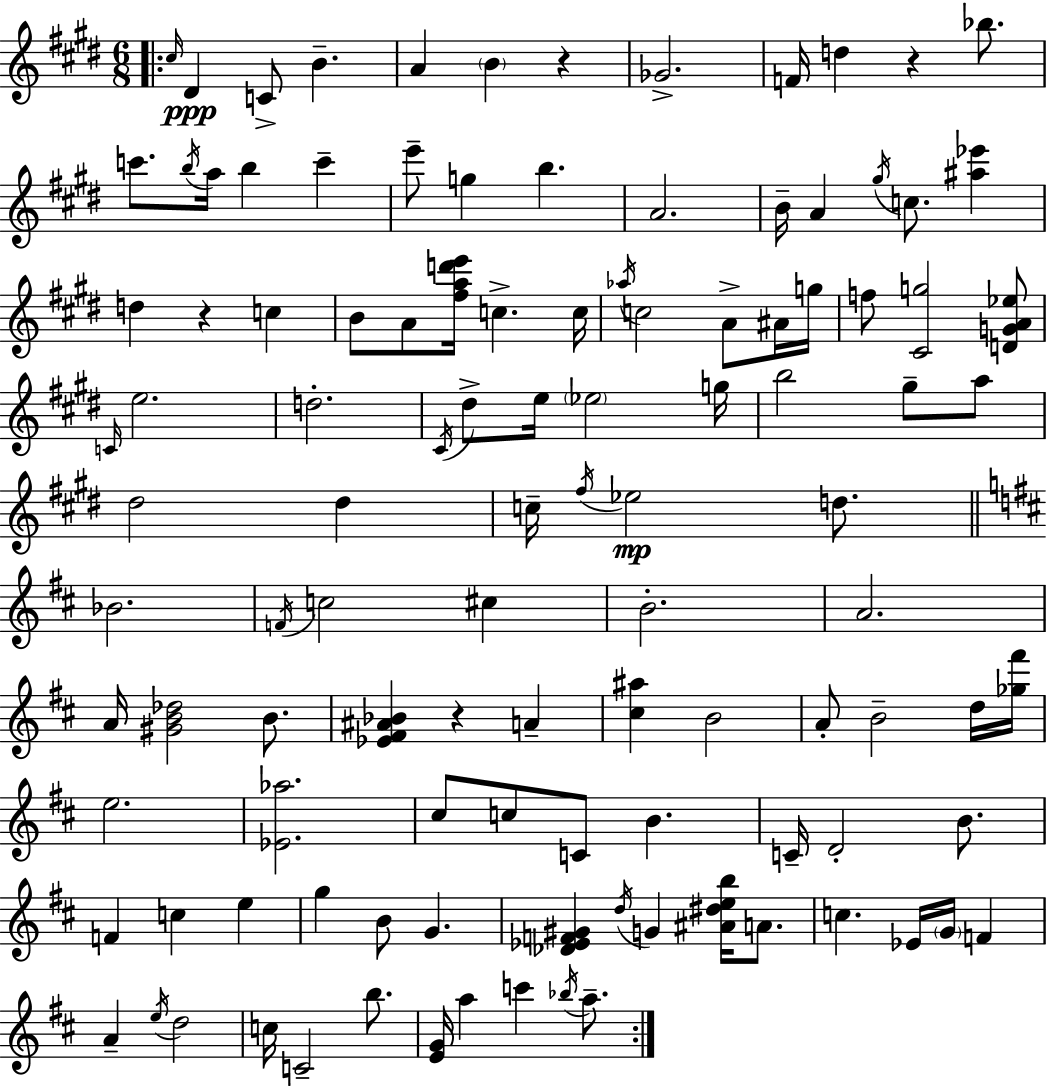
{C#5/s} D#4/q C4/e B4/q. A4/q B4/q R/q Gb4/h. F4/s D5/q R/q Bb5/e. C6/e. {B5/s} A5/s B5/q C6/q E6/e G5/q B5/q. A4/h. B4/s A4/q {G#5/s} C5/e. [A#5,Eb6]/q D5/q R/q C5/q B4/e A4/e [F#5,A5,D6,E6]/s C5/q. C5/s {Ab5/s} C5/h A4/e A#4/s G5/s F5/e [C#4,G5]/h [D4,G4,A4,Eb5]/e {C4/s} E5/h. D5/h. {C#4/s} D#5/e E5/s Eb5/h G5/s B5/h G#5/e A5/e D#5/h D#5/q C5/s {F#5/s} Eb5/h D5/e. Bb4/h. {F4/s} C5/h C#5/q B4/h. A4/h. A4/s [G#4,B4,Db5]/h B4/e. [Eb4,F#4,A#4,Bb4]/q R/q A4/q [C#5,A#5]/q B4/h A4/e B4/h D5/s [Gb5,F#6]/s E5/h. [Eb4,Ab5]/h. C#5/e C5/e C4/e B4/q. C4/s D4/h B4/e. F4/q C5/q E5/q G5/q B4/e G4/q. [Db4,Eb4,F4,G#4]/q {D5/s} G4/q [A#4,D#5,E5,B5]/s A4/e. C5/q. Eb4/s G4/s F4/q A4/q {E5/s} D5/h C5/s C4/h B5/e. [E4,G4]/s A5/q C6/q {Bb5/s} A5/e.